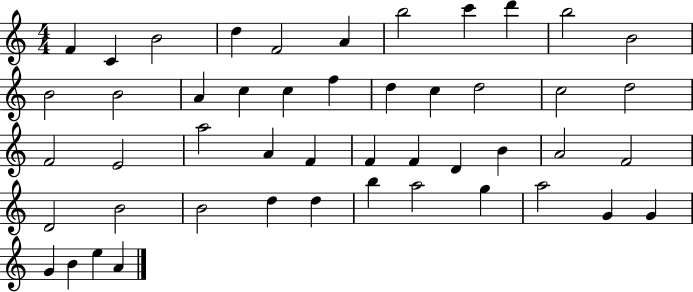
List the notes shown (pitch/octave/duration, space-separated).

F4/q C4/q B4/h D5/q F4/h A4/q B5/h C6/q D6/q B5/h B4/h B4/h B4/h A4/q C5/q C5/q F5/q D5/q C5/q D5/h C5/h D5/h F4/h E4/h A5/h A4/q F4/q F4/q F4/q D4/q B4/q A4/h F4/h D4/h B4/h B4/h D5/q D5/q B5/q A5/h G5/q A5/h G4/q G4/q G4/q B4/q E5/q A4/q